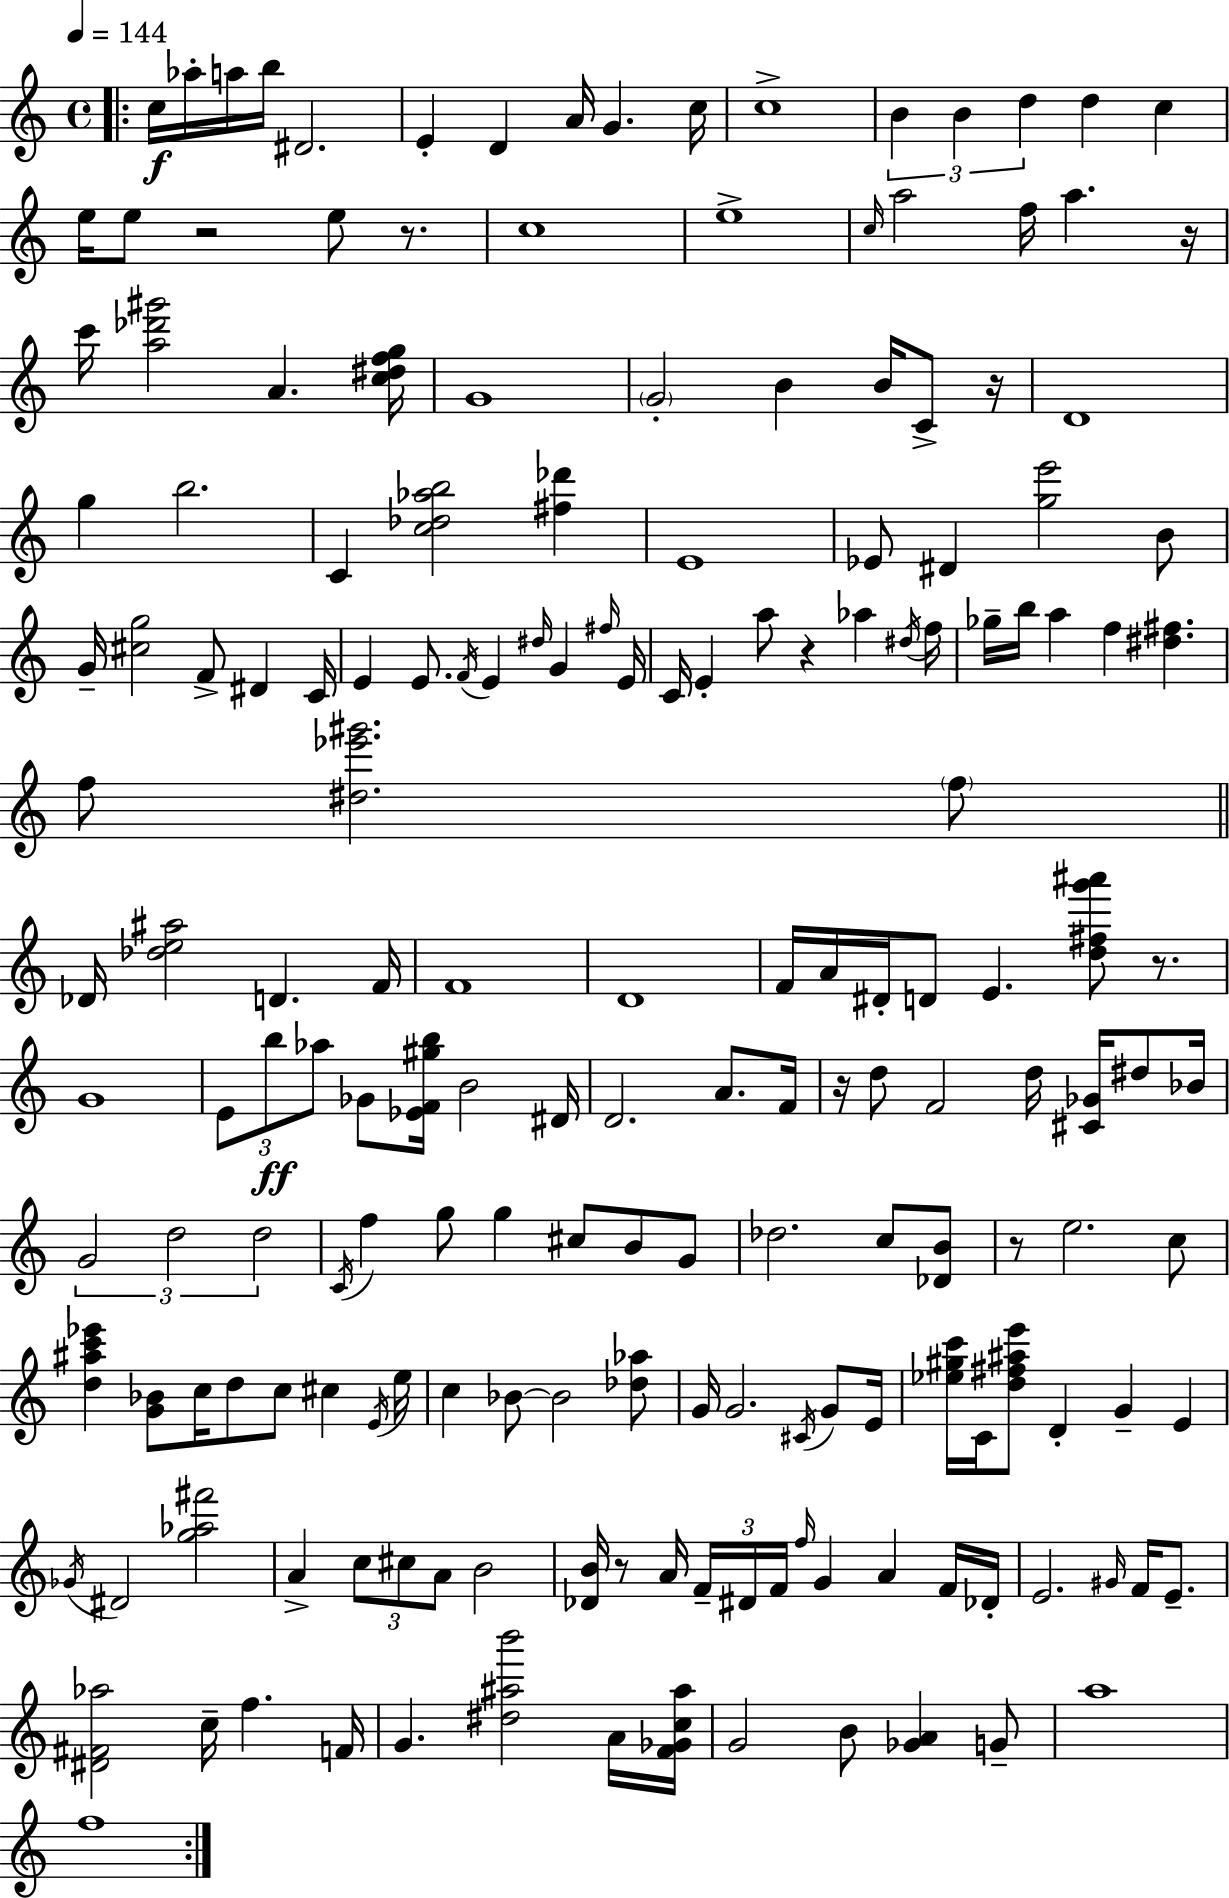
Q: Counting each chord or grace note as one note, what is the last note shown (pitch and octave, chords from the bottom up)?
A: F5